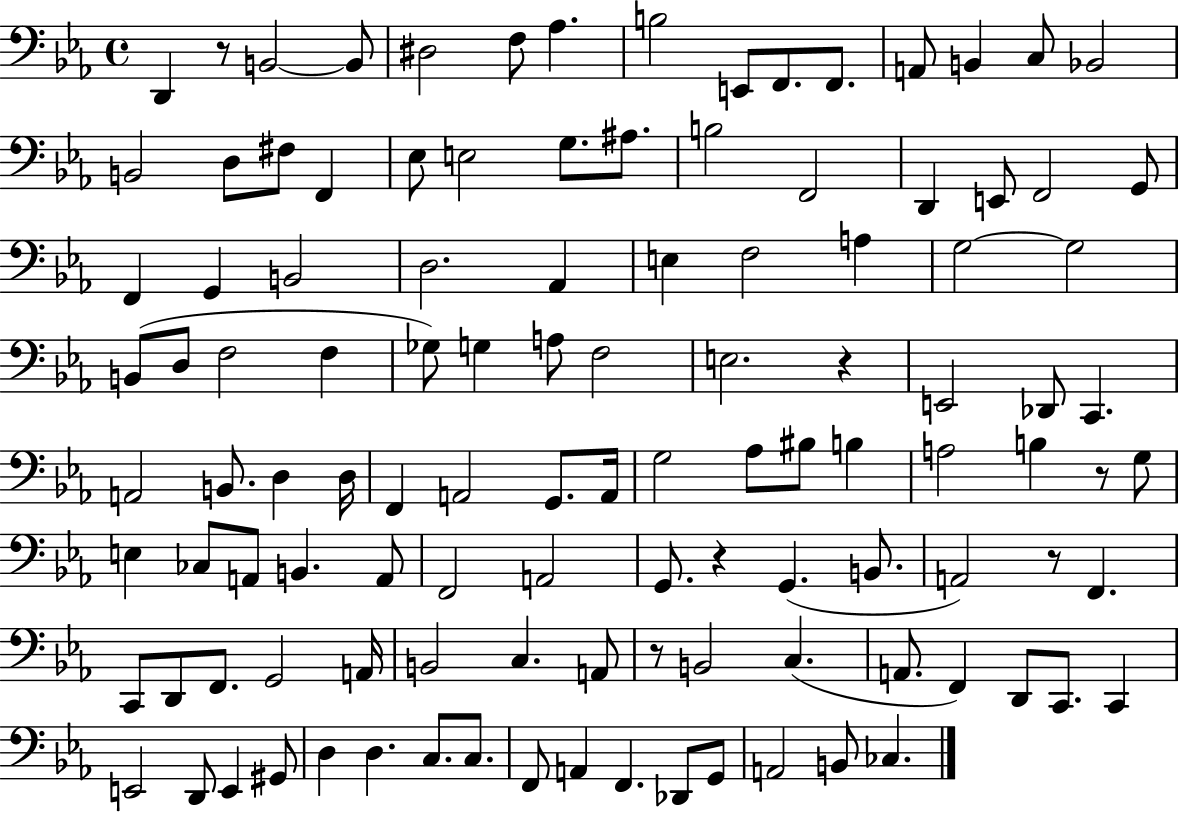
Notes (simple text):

D2/q R/e B2/h B2/e D#3/h F3/e Ab3/q. B3/h E2/e F2/e. F2/e. A2/e B2/q C3/e Bb2/h B2/h D3/e F#3/e F2/q Eb3/e E3/h G3/e. A#3/e. B3/h F2/h D2/q E2/e F2/h G2/e F2/q G2/q B2/h D3/h. Ab2/q E3/q F3/h A3/q G3/h G3/h B2/e D3/e F3/h F3/q Gb3/e G3/q A3/e F3/h E3/h. R/q E2/h Db2/e C2/q. A2/h B2/e. D3/q D3/s F2/q A2/h G2/e. A2/s G3/h Ab3/e B#3/e B3/q A3/h B3/q R/e G3/e E3/q Cb3/e A2/e B2/q. A2/e F2/h A2/h G2/e. R/q G2/q. B2/e. A2/h R/e F2/q. C2/e D2/e F2/e. G2/h A2/s B2/h C3/q. A2/e R/e B2/h C3/q. A2/e. F2/q D2/e C2/e. C2/q E2/h D2/e E2/q G#2/e D3/q D3/q. C3/e. C3/e. F2/e A2/q F2/q. Db2/e G2/e A2/h B2/e Cb3/q.